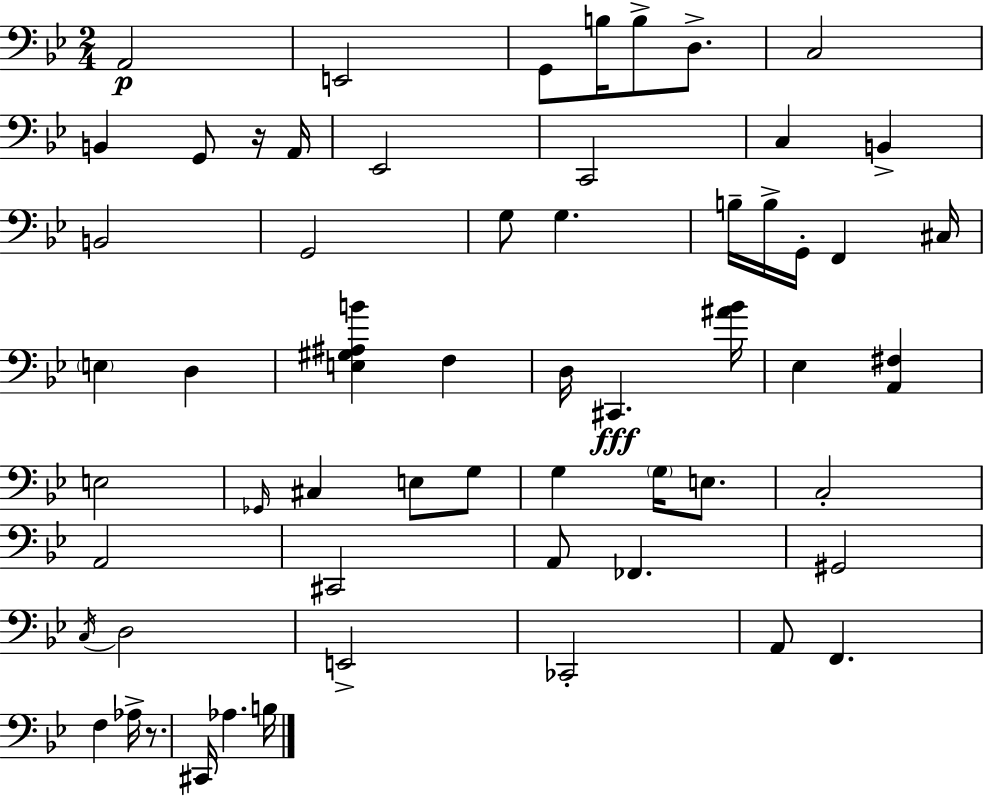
A2/h E2/h G2/e B3/s B3/e D3/e. C3/h B2/q G2/e R/s A2/s Eb2/h C2/h C3/q B2/q B2/h G2/h G3/e G3/q. B3/s B3/s G2/s F2/q C#3/s E3/q D3/q [E3,G#3,A#3,B4]/q F3/q D3/s C#2/q. [A#4,Bb4]/s Eb3/q [A2,F#3]/q E3/h {Gb2/s} C#3/q E3/e G3/e G3/q G3/s E3/e. C3/h A2/h C#2/h A2/e Fb2/q. G#2/h {C3/s} D3/h E2/h Cb2/h A2/e F2/q. F3/q Ab3/s R/e. C#2/s Ab3/q. B3/s